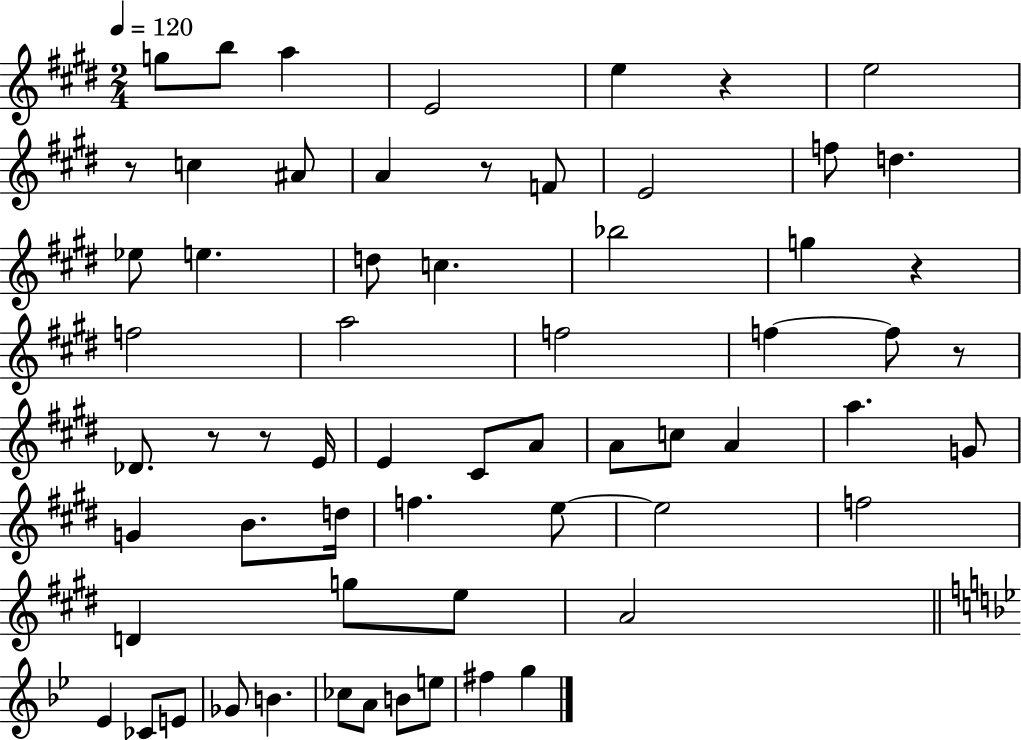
X:1
T:
M:2/4
L:1/8
Q:1/4=120
K:E
=g b a2 | E4 | e2 z2 | e4 |
z =c2 ^A | A2 z =F | E4 | =f =d3 |
_e =e3 | =d =c3 | _b4 | =g2 z2 |
=f4 | a4 | =f4 | =f2- =f z |
_D3/2 z z E/2 | E2 C A | A =c A2 | a3 =G |
=G2 B3/2 =d/2 | =f3 e- | e4 | =f4 |
=D2 =g e | A4 ||
K:Bb
E2 _C =E | _G =B3 | _c A =B =e | ^f2 g2 |]